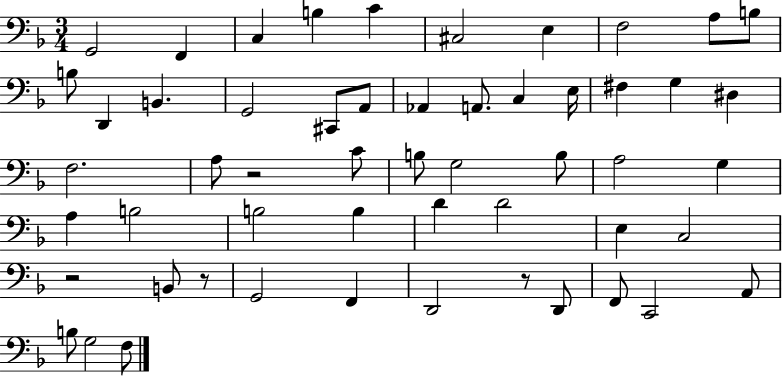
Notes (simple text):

G2/h F2/q C3/q B3/q C4/q C#3/h E3/q F3/h A3/e B3/e B3/e D2/q B2/q. G2/h C#2/e A2/e Ab2/q A2/e. C3/q E3/s F#3/q G3/q D#3/q F3/h. A3/e R/h C4/e B3/e G3/h B3/e A3/h G3/q A3/q B3/h B3/h B3/q D4/q D4/h E3/q C3/h R/h B2/e R/e G2/h F2/q D2/h R/e D2/e F2/e C2/h A2/e B3/e G3/h F3/e